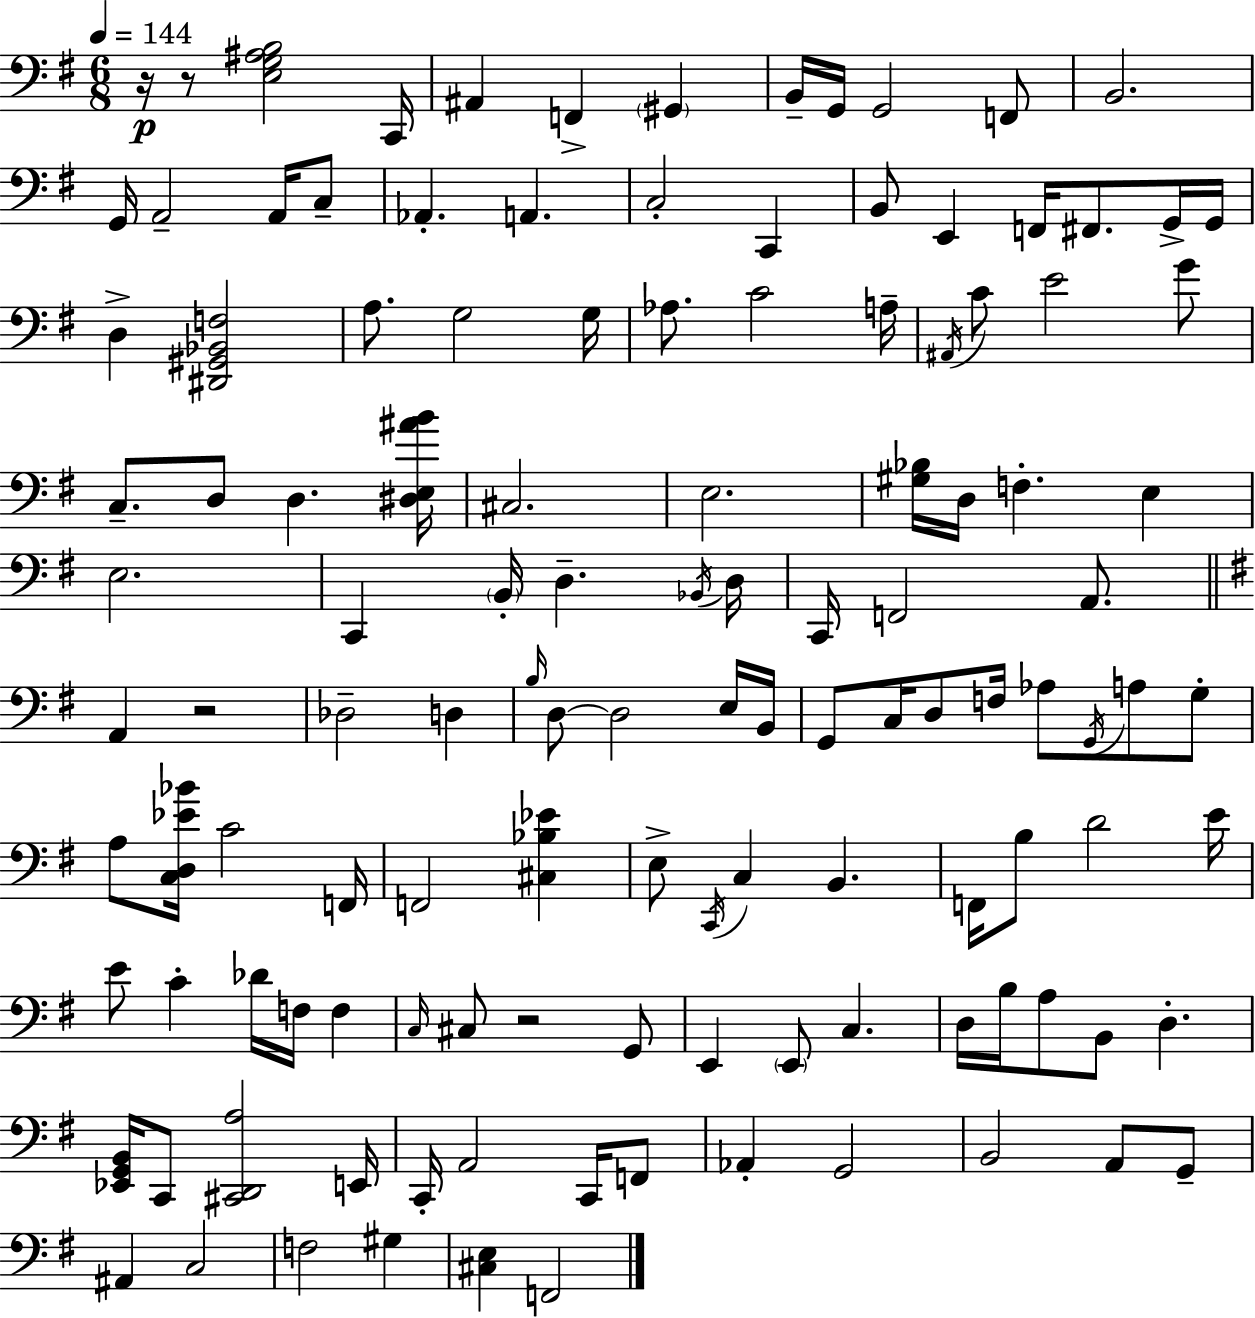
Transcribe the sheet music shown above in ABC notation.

X:1
T:
M:6/8
L:1/8
Q:1/4=144
K:Em clef=bass
!p!z/2 z [E,G,^A,B,]4 C,,/2 | ^A,,2 !accent!=F,,2 ^G,,2 | !tenuto!B,,/2 G,,/2 G,,4 =F,, | B,,6 |
G,,/2 !tenuto!A,,4 A,,/2 !tenuto!C, | ._A,,3 =A,,3 | .C,4 C,,2 | B,, E,,2 =F,,/2 ^F,,3/2 !accent!G,,/2 G,,/2 |
!accent!D,2 [^D,,^G,,_B,,=F,]4 | A,3/2 G,4 G,/2 | _A,3/2 C4 !tenuto!=A,/2 | {/^A,,/2} C E4 G |
!tenuto!C,3/2 D, D,3 [^D,E,^AB]/2 | ^C,6 | E,6 | [^G,_B,]/2 D,/2 .=F,3 E,2 |
E,6 | C,,2 .B,,/2 !tenuto!D,3 {/_B,,/2} D,/2 | C,,/2 =F,,4 A,,3/2 ||
K:Em clef=bass
A,,2 z4 | !tenuto!_D,4 =D,2 | {B,/2} D,- D,4 E,/2 B,,/2 | G,, C,/2 D, =F,/2 _A, {/G,,/2} =A, .G, |
A, [C,D,_E_B]/2 C4 =F,,/2 | =F,,4 [^C,_B,_E]2 | !accent!E, {/C,,/2} C,2 B,,3 | =F,,/2 B, D4 E/2 |
E .C2 _D/2 =F,/2 =F,2 | {C,/2} ^C, z4 G,, | E,,2 E,, C,3 | D,/2 B,/2 A, B,, .D,3 |
[_E,,G,,B,,]/2 C,, [^C,,D,,A,]4 =E,,/2 | .C,,/2 A,,4 C,,/2 =F,, | ._A,,2 G,,4 | B,,4 A,, !tenuto!G,, |
^A,,2 C,4 | =F,4 ^G,2 | [^C,E,]2 =F,,4 |]